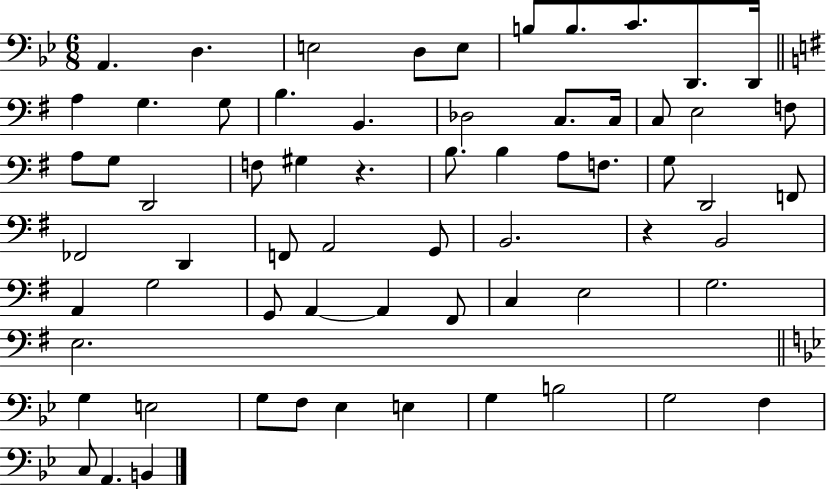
{
  \clef bass
  \numericTimeSignature
  \time 6/8
  \key bes \major
  a,4. d4. | e2 d8 e8 | b8 b8. c'8. d,8. d,16 | \bar "||" \break \key g \major a4 g4. g8 | b4. b,4. | des2 c8. c16 | c8 e2 f8 | \break a8 g8 d,2 | f8 gis4 r4. | b8. b4 a8 f8. | g8 d,2 f,8 | \break fes,2 d,4 | f,8 a,2 g,8 | b,2. | r4 b,2 | \break a,4 g2 | g,8 a,4~ a,4 fis,8 | c4 e2 | g2. | \break e2. | \bar "||" \break \key g \minor g4 e2 | g8 f8 ees4 e4 | g4 b2 | g2 f4 | \break c8 a,4. b,4 | \bar "|."
}